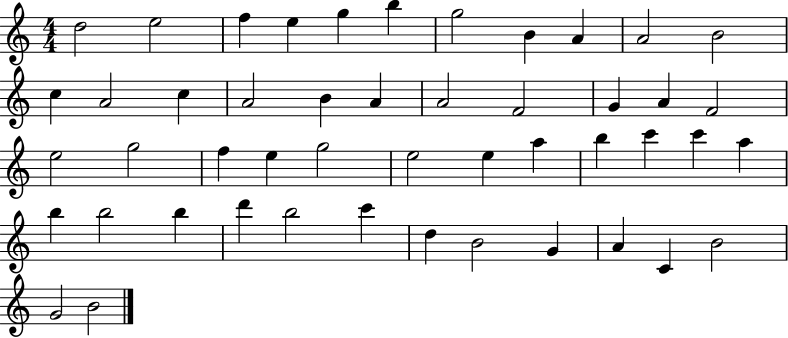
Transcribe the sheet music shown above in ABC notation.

X:1
T:
M:4/4
L:1/8
K:C
d4 e4 | f2 e2 g2 b2 | g4 B2 A2 | A4 B4 |
c2 A4 c2 | A4 B2 A2 | A4 F4 | G2 A2 F4 |
e4 g4 | f2 e2 g4 | e4 e2 a2 | b2 c'2 c'2 a2 |
b2 b4 b2 | d'2 b4 c'2 | d2 B4 G2 | A2 C2 B4 |
G4 B4 |]